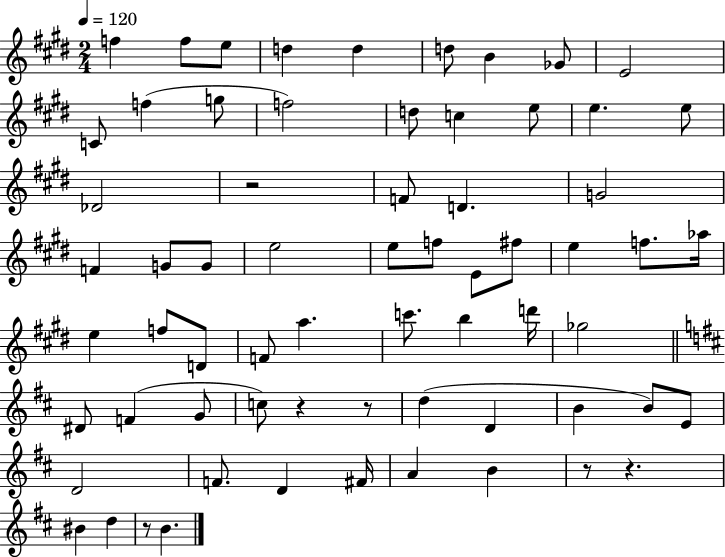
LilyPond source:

{
  \clef treble
  \numericTimeSignature
  \time 2/4
  \key e \major
  \tempo 4 = 120
  f''4 f''8 e''8 | d''4 d''4 | d''8 b'4 ges'8 | e'2 | \break c'8 f''4( g''8 | f''2) | d''8 c''4 e''8 | e''4. e''8 | \break des'2 | r2 | f'8 d'4. | g'2 | \break f'4 g'8 g'8 | e''2 | e''8 f''8 e'8 fis''8 | e''4 f''8. aes''16 | \break e''4 f''8 d'8 | f'8 a''4. | c'''8. b''4 d'''16 | ges''2 | \break \bar "||" \break \key b \minor dis'8 f'4( g'8 | c''8) r4 r8 | d''4( d'4 | b'4 b'8) e'8 | \break d'2 | f'8. d'4 fis'16 | a'4 b'4 | r8 r4. | \break bis'4 d''4 | r8 b'4. | \bar "|."
}